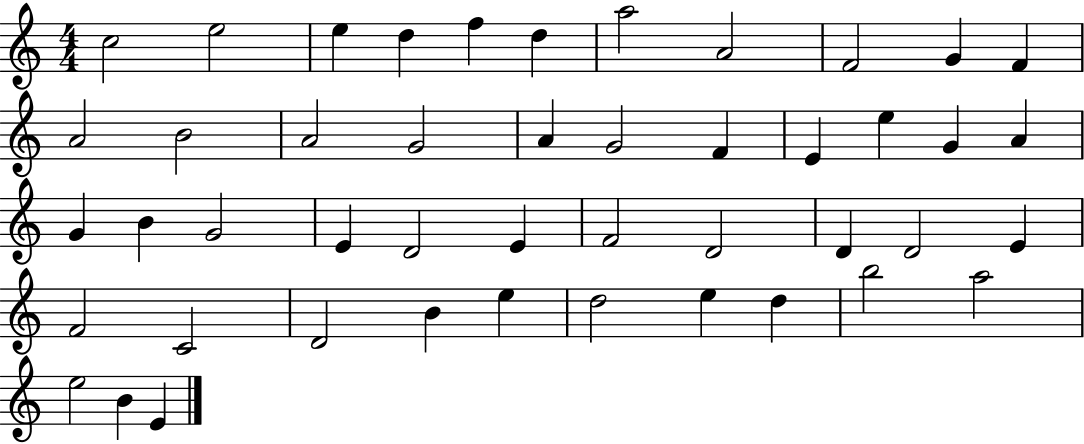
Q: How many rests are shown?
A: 0